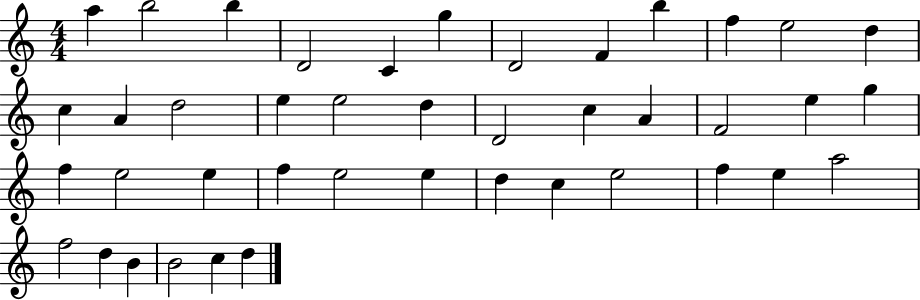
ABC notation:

X:1
T:
M:4/4
L:1/8
K:C
a2 b4 b2 | D4 C2 g2 | D4 F2 b2 | f2 e4 d2 |
c2 A2 d4 | e2 e4 d2 | D4 c2 A2 | F4 e2 g2 |
f2 e4 e2 | f2 e4 e2 | d2 c2 e4 | f2 e2 a4 |
f4 d2 B2 | B4 c2 d2 |]